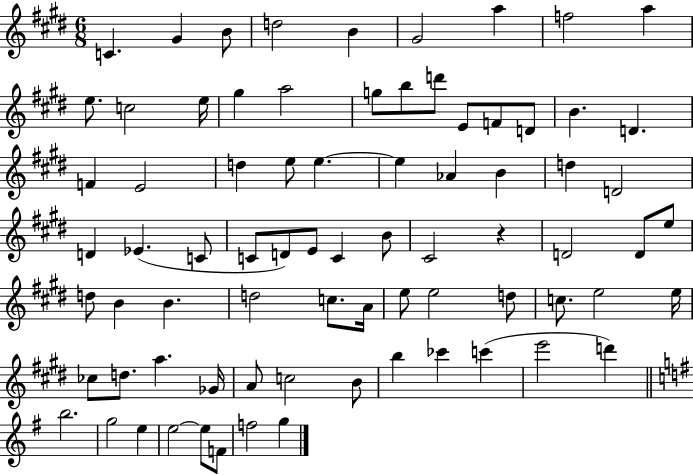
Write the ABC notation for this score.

X:1
T:
M:6/8
L:1/8
K:E
=C3 G2 B | =d4 B2 | G4 a2 | =f4 a2 |
e3/2 =c4 e/2 | g2 a4 | =g b =d' E =F =D | B3 =D3 |
=F2 E4 | =d2 e e3- | e2 _A2 B2 | =d2 =D4 |
=D2 (_E3 =C | =C =D) E =C2 B | C4 z2 | =D4 =D e |
=d B2 B3 | =d4 =c3/2 A/2 | e e4 =d | =c3/2 e4 e/2 |
_c =d3/2 a3 _G/2 | A =c4 B | b2 _c'2 (=c'2 | e'4 =d'2) ||
K:G
b6 | g4 e2 | e4- e =F | =f4 g2 |]